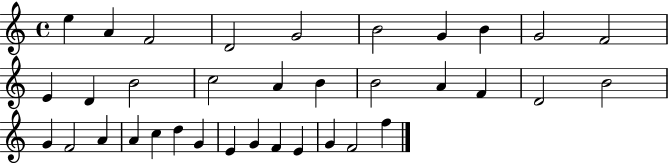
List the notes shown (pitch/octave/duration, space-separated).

E5/q A4/q F4/h D4/h G4/h B4/h G4/q B4/q G4/h F4/h E4/q D4/q B4/h C5/h A4/q B4/q B4/h A4/q F4/q D4/h B4/h G4/q F4/h A4/q A4/q C5/q D5/q G4/q E4/q G4/q F4/q E4/q G4/q F4/h F5/q